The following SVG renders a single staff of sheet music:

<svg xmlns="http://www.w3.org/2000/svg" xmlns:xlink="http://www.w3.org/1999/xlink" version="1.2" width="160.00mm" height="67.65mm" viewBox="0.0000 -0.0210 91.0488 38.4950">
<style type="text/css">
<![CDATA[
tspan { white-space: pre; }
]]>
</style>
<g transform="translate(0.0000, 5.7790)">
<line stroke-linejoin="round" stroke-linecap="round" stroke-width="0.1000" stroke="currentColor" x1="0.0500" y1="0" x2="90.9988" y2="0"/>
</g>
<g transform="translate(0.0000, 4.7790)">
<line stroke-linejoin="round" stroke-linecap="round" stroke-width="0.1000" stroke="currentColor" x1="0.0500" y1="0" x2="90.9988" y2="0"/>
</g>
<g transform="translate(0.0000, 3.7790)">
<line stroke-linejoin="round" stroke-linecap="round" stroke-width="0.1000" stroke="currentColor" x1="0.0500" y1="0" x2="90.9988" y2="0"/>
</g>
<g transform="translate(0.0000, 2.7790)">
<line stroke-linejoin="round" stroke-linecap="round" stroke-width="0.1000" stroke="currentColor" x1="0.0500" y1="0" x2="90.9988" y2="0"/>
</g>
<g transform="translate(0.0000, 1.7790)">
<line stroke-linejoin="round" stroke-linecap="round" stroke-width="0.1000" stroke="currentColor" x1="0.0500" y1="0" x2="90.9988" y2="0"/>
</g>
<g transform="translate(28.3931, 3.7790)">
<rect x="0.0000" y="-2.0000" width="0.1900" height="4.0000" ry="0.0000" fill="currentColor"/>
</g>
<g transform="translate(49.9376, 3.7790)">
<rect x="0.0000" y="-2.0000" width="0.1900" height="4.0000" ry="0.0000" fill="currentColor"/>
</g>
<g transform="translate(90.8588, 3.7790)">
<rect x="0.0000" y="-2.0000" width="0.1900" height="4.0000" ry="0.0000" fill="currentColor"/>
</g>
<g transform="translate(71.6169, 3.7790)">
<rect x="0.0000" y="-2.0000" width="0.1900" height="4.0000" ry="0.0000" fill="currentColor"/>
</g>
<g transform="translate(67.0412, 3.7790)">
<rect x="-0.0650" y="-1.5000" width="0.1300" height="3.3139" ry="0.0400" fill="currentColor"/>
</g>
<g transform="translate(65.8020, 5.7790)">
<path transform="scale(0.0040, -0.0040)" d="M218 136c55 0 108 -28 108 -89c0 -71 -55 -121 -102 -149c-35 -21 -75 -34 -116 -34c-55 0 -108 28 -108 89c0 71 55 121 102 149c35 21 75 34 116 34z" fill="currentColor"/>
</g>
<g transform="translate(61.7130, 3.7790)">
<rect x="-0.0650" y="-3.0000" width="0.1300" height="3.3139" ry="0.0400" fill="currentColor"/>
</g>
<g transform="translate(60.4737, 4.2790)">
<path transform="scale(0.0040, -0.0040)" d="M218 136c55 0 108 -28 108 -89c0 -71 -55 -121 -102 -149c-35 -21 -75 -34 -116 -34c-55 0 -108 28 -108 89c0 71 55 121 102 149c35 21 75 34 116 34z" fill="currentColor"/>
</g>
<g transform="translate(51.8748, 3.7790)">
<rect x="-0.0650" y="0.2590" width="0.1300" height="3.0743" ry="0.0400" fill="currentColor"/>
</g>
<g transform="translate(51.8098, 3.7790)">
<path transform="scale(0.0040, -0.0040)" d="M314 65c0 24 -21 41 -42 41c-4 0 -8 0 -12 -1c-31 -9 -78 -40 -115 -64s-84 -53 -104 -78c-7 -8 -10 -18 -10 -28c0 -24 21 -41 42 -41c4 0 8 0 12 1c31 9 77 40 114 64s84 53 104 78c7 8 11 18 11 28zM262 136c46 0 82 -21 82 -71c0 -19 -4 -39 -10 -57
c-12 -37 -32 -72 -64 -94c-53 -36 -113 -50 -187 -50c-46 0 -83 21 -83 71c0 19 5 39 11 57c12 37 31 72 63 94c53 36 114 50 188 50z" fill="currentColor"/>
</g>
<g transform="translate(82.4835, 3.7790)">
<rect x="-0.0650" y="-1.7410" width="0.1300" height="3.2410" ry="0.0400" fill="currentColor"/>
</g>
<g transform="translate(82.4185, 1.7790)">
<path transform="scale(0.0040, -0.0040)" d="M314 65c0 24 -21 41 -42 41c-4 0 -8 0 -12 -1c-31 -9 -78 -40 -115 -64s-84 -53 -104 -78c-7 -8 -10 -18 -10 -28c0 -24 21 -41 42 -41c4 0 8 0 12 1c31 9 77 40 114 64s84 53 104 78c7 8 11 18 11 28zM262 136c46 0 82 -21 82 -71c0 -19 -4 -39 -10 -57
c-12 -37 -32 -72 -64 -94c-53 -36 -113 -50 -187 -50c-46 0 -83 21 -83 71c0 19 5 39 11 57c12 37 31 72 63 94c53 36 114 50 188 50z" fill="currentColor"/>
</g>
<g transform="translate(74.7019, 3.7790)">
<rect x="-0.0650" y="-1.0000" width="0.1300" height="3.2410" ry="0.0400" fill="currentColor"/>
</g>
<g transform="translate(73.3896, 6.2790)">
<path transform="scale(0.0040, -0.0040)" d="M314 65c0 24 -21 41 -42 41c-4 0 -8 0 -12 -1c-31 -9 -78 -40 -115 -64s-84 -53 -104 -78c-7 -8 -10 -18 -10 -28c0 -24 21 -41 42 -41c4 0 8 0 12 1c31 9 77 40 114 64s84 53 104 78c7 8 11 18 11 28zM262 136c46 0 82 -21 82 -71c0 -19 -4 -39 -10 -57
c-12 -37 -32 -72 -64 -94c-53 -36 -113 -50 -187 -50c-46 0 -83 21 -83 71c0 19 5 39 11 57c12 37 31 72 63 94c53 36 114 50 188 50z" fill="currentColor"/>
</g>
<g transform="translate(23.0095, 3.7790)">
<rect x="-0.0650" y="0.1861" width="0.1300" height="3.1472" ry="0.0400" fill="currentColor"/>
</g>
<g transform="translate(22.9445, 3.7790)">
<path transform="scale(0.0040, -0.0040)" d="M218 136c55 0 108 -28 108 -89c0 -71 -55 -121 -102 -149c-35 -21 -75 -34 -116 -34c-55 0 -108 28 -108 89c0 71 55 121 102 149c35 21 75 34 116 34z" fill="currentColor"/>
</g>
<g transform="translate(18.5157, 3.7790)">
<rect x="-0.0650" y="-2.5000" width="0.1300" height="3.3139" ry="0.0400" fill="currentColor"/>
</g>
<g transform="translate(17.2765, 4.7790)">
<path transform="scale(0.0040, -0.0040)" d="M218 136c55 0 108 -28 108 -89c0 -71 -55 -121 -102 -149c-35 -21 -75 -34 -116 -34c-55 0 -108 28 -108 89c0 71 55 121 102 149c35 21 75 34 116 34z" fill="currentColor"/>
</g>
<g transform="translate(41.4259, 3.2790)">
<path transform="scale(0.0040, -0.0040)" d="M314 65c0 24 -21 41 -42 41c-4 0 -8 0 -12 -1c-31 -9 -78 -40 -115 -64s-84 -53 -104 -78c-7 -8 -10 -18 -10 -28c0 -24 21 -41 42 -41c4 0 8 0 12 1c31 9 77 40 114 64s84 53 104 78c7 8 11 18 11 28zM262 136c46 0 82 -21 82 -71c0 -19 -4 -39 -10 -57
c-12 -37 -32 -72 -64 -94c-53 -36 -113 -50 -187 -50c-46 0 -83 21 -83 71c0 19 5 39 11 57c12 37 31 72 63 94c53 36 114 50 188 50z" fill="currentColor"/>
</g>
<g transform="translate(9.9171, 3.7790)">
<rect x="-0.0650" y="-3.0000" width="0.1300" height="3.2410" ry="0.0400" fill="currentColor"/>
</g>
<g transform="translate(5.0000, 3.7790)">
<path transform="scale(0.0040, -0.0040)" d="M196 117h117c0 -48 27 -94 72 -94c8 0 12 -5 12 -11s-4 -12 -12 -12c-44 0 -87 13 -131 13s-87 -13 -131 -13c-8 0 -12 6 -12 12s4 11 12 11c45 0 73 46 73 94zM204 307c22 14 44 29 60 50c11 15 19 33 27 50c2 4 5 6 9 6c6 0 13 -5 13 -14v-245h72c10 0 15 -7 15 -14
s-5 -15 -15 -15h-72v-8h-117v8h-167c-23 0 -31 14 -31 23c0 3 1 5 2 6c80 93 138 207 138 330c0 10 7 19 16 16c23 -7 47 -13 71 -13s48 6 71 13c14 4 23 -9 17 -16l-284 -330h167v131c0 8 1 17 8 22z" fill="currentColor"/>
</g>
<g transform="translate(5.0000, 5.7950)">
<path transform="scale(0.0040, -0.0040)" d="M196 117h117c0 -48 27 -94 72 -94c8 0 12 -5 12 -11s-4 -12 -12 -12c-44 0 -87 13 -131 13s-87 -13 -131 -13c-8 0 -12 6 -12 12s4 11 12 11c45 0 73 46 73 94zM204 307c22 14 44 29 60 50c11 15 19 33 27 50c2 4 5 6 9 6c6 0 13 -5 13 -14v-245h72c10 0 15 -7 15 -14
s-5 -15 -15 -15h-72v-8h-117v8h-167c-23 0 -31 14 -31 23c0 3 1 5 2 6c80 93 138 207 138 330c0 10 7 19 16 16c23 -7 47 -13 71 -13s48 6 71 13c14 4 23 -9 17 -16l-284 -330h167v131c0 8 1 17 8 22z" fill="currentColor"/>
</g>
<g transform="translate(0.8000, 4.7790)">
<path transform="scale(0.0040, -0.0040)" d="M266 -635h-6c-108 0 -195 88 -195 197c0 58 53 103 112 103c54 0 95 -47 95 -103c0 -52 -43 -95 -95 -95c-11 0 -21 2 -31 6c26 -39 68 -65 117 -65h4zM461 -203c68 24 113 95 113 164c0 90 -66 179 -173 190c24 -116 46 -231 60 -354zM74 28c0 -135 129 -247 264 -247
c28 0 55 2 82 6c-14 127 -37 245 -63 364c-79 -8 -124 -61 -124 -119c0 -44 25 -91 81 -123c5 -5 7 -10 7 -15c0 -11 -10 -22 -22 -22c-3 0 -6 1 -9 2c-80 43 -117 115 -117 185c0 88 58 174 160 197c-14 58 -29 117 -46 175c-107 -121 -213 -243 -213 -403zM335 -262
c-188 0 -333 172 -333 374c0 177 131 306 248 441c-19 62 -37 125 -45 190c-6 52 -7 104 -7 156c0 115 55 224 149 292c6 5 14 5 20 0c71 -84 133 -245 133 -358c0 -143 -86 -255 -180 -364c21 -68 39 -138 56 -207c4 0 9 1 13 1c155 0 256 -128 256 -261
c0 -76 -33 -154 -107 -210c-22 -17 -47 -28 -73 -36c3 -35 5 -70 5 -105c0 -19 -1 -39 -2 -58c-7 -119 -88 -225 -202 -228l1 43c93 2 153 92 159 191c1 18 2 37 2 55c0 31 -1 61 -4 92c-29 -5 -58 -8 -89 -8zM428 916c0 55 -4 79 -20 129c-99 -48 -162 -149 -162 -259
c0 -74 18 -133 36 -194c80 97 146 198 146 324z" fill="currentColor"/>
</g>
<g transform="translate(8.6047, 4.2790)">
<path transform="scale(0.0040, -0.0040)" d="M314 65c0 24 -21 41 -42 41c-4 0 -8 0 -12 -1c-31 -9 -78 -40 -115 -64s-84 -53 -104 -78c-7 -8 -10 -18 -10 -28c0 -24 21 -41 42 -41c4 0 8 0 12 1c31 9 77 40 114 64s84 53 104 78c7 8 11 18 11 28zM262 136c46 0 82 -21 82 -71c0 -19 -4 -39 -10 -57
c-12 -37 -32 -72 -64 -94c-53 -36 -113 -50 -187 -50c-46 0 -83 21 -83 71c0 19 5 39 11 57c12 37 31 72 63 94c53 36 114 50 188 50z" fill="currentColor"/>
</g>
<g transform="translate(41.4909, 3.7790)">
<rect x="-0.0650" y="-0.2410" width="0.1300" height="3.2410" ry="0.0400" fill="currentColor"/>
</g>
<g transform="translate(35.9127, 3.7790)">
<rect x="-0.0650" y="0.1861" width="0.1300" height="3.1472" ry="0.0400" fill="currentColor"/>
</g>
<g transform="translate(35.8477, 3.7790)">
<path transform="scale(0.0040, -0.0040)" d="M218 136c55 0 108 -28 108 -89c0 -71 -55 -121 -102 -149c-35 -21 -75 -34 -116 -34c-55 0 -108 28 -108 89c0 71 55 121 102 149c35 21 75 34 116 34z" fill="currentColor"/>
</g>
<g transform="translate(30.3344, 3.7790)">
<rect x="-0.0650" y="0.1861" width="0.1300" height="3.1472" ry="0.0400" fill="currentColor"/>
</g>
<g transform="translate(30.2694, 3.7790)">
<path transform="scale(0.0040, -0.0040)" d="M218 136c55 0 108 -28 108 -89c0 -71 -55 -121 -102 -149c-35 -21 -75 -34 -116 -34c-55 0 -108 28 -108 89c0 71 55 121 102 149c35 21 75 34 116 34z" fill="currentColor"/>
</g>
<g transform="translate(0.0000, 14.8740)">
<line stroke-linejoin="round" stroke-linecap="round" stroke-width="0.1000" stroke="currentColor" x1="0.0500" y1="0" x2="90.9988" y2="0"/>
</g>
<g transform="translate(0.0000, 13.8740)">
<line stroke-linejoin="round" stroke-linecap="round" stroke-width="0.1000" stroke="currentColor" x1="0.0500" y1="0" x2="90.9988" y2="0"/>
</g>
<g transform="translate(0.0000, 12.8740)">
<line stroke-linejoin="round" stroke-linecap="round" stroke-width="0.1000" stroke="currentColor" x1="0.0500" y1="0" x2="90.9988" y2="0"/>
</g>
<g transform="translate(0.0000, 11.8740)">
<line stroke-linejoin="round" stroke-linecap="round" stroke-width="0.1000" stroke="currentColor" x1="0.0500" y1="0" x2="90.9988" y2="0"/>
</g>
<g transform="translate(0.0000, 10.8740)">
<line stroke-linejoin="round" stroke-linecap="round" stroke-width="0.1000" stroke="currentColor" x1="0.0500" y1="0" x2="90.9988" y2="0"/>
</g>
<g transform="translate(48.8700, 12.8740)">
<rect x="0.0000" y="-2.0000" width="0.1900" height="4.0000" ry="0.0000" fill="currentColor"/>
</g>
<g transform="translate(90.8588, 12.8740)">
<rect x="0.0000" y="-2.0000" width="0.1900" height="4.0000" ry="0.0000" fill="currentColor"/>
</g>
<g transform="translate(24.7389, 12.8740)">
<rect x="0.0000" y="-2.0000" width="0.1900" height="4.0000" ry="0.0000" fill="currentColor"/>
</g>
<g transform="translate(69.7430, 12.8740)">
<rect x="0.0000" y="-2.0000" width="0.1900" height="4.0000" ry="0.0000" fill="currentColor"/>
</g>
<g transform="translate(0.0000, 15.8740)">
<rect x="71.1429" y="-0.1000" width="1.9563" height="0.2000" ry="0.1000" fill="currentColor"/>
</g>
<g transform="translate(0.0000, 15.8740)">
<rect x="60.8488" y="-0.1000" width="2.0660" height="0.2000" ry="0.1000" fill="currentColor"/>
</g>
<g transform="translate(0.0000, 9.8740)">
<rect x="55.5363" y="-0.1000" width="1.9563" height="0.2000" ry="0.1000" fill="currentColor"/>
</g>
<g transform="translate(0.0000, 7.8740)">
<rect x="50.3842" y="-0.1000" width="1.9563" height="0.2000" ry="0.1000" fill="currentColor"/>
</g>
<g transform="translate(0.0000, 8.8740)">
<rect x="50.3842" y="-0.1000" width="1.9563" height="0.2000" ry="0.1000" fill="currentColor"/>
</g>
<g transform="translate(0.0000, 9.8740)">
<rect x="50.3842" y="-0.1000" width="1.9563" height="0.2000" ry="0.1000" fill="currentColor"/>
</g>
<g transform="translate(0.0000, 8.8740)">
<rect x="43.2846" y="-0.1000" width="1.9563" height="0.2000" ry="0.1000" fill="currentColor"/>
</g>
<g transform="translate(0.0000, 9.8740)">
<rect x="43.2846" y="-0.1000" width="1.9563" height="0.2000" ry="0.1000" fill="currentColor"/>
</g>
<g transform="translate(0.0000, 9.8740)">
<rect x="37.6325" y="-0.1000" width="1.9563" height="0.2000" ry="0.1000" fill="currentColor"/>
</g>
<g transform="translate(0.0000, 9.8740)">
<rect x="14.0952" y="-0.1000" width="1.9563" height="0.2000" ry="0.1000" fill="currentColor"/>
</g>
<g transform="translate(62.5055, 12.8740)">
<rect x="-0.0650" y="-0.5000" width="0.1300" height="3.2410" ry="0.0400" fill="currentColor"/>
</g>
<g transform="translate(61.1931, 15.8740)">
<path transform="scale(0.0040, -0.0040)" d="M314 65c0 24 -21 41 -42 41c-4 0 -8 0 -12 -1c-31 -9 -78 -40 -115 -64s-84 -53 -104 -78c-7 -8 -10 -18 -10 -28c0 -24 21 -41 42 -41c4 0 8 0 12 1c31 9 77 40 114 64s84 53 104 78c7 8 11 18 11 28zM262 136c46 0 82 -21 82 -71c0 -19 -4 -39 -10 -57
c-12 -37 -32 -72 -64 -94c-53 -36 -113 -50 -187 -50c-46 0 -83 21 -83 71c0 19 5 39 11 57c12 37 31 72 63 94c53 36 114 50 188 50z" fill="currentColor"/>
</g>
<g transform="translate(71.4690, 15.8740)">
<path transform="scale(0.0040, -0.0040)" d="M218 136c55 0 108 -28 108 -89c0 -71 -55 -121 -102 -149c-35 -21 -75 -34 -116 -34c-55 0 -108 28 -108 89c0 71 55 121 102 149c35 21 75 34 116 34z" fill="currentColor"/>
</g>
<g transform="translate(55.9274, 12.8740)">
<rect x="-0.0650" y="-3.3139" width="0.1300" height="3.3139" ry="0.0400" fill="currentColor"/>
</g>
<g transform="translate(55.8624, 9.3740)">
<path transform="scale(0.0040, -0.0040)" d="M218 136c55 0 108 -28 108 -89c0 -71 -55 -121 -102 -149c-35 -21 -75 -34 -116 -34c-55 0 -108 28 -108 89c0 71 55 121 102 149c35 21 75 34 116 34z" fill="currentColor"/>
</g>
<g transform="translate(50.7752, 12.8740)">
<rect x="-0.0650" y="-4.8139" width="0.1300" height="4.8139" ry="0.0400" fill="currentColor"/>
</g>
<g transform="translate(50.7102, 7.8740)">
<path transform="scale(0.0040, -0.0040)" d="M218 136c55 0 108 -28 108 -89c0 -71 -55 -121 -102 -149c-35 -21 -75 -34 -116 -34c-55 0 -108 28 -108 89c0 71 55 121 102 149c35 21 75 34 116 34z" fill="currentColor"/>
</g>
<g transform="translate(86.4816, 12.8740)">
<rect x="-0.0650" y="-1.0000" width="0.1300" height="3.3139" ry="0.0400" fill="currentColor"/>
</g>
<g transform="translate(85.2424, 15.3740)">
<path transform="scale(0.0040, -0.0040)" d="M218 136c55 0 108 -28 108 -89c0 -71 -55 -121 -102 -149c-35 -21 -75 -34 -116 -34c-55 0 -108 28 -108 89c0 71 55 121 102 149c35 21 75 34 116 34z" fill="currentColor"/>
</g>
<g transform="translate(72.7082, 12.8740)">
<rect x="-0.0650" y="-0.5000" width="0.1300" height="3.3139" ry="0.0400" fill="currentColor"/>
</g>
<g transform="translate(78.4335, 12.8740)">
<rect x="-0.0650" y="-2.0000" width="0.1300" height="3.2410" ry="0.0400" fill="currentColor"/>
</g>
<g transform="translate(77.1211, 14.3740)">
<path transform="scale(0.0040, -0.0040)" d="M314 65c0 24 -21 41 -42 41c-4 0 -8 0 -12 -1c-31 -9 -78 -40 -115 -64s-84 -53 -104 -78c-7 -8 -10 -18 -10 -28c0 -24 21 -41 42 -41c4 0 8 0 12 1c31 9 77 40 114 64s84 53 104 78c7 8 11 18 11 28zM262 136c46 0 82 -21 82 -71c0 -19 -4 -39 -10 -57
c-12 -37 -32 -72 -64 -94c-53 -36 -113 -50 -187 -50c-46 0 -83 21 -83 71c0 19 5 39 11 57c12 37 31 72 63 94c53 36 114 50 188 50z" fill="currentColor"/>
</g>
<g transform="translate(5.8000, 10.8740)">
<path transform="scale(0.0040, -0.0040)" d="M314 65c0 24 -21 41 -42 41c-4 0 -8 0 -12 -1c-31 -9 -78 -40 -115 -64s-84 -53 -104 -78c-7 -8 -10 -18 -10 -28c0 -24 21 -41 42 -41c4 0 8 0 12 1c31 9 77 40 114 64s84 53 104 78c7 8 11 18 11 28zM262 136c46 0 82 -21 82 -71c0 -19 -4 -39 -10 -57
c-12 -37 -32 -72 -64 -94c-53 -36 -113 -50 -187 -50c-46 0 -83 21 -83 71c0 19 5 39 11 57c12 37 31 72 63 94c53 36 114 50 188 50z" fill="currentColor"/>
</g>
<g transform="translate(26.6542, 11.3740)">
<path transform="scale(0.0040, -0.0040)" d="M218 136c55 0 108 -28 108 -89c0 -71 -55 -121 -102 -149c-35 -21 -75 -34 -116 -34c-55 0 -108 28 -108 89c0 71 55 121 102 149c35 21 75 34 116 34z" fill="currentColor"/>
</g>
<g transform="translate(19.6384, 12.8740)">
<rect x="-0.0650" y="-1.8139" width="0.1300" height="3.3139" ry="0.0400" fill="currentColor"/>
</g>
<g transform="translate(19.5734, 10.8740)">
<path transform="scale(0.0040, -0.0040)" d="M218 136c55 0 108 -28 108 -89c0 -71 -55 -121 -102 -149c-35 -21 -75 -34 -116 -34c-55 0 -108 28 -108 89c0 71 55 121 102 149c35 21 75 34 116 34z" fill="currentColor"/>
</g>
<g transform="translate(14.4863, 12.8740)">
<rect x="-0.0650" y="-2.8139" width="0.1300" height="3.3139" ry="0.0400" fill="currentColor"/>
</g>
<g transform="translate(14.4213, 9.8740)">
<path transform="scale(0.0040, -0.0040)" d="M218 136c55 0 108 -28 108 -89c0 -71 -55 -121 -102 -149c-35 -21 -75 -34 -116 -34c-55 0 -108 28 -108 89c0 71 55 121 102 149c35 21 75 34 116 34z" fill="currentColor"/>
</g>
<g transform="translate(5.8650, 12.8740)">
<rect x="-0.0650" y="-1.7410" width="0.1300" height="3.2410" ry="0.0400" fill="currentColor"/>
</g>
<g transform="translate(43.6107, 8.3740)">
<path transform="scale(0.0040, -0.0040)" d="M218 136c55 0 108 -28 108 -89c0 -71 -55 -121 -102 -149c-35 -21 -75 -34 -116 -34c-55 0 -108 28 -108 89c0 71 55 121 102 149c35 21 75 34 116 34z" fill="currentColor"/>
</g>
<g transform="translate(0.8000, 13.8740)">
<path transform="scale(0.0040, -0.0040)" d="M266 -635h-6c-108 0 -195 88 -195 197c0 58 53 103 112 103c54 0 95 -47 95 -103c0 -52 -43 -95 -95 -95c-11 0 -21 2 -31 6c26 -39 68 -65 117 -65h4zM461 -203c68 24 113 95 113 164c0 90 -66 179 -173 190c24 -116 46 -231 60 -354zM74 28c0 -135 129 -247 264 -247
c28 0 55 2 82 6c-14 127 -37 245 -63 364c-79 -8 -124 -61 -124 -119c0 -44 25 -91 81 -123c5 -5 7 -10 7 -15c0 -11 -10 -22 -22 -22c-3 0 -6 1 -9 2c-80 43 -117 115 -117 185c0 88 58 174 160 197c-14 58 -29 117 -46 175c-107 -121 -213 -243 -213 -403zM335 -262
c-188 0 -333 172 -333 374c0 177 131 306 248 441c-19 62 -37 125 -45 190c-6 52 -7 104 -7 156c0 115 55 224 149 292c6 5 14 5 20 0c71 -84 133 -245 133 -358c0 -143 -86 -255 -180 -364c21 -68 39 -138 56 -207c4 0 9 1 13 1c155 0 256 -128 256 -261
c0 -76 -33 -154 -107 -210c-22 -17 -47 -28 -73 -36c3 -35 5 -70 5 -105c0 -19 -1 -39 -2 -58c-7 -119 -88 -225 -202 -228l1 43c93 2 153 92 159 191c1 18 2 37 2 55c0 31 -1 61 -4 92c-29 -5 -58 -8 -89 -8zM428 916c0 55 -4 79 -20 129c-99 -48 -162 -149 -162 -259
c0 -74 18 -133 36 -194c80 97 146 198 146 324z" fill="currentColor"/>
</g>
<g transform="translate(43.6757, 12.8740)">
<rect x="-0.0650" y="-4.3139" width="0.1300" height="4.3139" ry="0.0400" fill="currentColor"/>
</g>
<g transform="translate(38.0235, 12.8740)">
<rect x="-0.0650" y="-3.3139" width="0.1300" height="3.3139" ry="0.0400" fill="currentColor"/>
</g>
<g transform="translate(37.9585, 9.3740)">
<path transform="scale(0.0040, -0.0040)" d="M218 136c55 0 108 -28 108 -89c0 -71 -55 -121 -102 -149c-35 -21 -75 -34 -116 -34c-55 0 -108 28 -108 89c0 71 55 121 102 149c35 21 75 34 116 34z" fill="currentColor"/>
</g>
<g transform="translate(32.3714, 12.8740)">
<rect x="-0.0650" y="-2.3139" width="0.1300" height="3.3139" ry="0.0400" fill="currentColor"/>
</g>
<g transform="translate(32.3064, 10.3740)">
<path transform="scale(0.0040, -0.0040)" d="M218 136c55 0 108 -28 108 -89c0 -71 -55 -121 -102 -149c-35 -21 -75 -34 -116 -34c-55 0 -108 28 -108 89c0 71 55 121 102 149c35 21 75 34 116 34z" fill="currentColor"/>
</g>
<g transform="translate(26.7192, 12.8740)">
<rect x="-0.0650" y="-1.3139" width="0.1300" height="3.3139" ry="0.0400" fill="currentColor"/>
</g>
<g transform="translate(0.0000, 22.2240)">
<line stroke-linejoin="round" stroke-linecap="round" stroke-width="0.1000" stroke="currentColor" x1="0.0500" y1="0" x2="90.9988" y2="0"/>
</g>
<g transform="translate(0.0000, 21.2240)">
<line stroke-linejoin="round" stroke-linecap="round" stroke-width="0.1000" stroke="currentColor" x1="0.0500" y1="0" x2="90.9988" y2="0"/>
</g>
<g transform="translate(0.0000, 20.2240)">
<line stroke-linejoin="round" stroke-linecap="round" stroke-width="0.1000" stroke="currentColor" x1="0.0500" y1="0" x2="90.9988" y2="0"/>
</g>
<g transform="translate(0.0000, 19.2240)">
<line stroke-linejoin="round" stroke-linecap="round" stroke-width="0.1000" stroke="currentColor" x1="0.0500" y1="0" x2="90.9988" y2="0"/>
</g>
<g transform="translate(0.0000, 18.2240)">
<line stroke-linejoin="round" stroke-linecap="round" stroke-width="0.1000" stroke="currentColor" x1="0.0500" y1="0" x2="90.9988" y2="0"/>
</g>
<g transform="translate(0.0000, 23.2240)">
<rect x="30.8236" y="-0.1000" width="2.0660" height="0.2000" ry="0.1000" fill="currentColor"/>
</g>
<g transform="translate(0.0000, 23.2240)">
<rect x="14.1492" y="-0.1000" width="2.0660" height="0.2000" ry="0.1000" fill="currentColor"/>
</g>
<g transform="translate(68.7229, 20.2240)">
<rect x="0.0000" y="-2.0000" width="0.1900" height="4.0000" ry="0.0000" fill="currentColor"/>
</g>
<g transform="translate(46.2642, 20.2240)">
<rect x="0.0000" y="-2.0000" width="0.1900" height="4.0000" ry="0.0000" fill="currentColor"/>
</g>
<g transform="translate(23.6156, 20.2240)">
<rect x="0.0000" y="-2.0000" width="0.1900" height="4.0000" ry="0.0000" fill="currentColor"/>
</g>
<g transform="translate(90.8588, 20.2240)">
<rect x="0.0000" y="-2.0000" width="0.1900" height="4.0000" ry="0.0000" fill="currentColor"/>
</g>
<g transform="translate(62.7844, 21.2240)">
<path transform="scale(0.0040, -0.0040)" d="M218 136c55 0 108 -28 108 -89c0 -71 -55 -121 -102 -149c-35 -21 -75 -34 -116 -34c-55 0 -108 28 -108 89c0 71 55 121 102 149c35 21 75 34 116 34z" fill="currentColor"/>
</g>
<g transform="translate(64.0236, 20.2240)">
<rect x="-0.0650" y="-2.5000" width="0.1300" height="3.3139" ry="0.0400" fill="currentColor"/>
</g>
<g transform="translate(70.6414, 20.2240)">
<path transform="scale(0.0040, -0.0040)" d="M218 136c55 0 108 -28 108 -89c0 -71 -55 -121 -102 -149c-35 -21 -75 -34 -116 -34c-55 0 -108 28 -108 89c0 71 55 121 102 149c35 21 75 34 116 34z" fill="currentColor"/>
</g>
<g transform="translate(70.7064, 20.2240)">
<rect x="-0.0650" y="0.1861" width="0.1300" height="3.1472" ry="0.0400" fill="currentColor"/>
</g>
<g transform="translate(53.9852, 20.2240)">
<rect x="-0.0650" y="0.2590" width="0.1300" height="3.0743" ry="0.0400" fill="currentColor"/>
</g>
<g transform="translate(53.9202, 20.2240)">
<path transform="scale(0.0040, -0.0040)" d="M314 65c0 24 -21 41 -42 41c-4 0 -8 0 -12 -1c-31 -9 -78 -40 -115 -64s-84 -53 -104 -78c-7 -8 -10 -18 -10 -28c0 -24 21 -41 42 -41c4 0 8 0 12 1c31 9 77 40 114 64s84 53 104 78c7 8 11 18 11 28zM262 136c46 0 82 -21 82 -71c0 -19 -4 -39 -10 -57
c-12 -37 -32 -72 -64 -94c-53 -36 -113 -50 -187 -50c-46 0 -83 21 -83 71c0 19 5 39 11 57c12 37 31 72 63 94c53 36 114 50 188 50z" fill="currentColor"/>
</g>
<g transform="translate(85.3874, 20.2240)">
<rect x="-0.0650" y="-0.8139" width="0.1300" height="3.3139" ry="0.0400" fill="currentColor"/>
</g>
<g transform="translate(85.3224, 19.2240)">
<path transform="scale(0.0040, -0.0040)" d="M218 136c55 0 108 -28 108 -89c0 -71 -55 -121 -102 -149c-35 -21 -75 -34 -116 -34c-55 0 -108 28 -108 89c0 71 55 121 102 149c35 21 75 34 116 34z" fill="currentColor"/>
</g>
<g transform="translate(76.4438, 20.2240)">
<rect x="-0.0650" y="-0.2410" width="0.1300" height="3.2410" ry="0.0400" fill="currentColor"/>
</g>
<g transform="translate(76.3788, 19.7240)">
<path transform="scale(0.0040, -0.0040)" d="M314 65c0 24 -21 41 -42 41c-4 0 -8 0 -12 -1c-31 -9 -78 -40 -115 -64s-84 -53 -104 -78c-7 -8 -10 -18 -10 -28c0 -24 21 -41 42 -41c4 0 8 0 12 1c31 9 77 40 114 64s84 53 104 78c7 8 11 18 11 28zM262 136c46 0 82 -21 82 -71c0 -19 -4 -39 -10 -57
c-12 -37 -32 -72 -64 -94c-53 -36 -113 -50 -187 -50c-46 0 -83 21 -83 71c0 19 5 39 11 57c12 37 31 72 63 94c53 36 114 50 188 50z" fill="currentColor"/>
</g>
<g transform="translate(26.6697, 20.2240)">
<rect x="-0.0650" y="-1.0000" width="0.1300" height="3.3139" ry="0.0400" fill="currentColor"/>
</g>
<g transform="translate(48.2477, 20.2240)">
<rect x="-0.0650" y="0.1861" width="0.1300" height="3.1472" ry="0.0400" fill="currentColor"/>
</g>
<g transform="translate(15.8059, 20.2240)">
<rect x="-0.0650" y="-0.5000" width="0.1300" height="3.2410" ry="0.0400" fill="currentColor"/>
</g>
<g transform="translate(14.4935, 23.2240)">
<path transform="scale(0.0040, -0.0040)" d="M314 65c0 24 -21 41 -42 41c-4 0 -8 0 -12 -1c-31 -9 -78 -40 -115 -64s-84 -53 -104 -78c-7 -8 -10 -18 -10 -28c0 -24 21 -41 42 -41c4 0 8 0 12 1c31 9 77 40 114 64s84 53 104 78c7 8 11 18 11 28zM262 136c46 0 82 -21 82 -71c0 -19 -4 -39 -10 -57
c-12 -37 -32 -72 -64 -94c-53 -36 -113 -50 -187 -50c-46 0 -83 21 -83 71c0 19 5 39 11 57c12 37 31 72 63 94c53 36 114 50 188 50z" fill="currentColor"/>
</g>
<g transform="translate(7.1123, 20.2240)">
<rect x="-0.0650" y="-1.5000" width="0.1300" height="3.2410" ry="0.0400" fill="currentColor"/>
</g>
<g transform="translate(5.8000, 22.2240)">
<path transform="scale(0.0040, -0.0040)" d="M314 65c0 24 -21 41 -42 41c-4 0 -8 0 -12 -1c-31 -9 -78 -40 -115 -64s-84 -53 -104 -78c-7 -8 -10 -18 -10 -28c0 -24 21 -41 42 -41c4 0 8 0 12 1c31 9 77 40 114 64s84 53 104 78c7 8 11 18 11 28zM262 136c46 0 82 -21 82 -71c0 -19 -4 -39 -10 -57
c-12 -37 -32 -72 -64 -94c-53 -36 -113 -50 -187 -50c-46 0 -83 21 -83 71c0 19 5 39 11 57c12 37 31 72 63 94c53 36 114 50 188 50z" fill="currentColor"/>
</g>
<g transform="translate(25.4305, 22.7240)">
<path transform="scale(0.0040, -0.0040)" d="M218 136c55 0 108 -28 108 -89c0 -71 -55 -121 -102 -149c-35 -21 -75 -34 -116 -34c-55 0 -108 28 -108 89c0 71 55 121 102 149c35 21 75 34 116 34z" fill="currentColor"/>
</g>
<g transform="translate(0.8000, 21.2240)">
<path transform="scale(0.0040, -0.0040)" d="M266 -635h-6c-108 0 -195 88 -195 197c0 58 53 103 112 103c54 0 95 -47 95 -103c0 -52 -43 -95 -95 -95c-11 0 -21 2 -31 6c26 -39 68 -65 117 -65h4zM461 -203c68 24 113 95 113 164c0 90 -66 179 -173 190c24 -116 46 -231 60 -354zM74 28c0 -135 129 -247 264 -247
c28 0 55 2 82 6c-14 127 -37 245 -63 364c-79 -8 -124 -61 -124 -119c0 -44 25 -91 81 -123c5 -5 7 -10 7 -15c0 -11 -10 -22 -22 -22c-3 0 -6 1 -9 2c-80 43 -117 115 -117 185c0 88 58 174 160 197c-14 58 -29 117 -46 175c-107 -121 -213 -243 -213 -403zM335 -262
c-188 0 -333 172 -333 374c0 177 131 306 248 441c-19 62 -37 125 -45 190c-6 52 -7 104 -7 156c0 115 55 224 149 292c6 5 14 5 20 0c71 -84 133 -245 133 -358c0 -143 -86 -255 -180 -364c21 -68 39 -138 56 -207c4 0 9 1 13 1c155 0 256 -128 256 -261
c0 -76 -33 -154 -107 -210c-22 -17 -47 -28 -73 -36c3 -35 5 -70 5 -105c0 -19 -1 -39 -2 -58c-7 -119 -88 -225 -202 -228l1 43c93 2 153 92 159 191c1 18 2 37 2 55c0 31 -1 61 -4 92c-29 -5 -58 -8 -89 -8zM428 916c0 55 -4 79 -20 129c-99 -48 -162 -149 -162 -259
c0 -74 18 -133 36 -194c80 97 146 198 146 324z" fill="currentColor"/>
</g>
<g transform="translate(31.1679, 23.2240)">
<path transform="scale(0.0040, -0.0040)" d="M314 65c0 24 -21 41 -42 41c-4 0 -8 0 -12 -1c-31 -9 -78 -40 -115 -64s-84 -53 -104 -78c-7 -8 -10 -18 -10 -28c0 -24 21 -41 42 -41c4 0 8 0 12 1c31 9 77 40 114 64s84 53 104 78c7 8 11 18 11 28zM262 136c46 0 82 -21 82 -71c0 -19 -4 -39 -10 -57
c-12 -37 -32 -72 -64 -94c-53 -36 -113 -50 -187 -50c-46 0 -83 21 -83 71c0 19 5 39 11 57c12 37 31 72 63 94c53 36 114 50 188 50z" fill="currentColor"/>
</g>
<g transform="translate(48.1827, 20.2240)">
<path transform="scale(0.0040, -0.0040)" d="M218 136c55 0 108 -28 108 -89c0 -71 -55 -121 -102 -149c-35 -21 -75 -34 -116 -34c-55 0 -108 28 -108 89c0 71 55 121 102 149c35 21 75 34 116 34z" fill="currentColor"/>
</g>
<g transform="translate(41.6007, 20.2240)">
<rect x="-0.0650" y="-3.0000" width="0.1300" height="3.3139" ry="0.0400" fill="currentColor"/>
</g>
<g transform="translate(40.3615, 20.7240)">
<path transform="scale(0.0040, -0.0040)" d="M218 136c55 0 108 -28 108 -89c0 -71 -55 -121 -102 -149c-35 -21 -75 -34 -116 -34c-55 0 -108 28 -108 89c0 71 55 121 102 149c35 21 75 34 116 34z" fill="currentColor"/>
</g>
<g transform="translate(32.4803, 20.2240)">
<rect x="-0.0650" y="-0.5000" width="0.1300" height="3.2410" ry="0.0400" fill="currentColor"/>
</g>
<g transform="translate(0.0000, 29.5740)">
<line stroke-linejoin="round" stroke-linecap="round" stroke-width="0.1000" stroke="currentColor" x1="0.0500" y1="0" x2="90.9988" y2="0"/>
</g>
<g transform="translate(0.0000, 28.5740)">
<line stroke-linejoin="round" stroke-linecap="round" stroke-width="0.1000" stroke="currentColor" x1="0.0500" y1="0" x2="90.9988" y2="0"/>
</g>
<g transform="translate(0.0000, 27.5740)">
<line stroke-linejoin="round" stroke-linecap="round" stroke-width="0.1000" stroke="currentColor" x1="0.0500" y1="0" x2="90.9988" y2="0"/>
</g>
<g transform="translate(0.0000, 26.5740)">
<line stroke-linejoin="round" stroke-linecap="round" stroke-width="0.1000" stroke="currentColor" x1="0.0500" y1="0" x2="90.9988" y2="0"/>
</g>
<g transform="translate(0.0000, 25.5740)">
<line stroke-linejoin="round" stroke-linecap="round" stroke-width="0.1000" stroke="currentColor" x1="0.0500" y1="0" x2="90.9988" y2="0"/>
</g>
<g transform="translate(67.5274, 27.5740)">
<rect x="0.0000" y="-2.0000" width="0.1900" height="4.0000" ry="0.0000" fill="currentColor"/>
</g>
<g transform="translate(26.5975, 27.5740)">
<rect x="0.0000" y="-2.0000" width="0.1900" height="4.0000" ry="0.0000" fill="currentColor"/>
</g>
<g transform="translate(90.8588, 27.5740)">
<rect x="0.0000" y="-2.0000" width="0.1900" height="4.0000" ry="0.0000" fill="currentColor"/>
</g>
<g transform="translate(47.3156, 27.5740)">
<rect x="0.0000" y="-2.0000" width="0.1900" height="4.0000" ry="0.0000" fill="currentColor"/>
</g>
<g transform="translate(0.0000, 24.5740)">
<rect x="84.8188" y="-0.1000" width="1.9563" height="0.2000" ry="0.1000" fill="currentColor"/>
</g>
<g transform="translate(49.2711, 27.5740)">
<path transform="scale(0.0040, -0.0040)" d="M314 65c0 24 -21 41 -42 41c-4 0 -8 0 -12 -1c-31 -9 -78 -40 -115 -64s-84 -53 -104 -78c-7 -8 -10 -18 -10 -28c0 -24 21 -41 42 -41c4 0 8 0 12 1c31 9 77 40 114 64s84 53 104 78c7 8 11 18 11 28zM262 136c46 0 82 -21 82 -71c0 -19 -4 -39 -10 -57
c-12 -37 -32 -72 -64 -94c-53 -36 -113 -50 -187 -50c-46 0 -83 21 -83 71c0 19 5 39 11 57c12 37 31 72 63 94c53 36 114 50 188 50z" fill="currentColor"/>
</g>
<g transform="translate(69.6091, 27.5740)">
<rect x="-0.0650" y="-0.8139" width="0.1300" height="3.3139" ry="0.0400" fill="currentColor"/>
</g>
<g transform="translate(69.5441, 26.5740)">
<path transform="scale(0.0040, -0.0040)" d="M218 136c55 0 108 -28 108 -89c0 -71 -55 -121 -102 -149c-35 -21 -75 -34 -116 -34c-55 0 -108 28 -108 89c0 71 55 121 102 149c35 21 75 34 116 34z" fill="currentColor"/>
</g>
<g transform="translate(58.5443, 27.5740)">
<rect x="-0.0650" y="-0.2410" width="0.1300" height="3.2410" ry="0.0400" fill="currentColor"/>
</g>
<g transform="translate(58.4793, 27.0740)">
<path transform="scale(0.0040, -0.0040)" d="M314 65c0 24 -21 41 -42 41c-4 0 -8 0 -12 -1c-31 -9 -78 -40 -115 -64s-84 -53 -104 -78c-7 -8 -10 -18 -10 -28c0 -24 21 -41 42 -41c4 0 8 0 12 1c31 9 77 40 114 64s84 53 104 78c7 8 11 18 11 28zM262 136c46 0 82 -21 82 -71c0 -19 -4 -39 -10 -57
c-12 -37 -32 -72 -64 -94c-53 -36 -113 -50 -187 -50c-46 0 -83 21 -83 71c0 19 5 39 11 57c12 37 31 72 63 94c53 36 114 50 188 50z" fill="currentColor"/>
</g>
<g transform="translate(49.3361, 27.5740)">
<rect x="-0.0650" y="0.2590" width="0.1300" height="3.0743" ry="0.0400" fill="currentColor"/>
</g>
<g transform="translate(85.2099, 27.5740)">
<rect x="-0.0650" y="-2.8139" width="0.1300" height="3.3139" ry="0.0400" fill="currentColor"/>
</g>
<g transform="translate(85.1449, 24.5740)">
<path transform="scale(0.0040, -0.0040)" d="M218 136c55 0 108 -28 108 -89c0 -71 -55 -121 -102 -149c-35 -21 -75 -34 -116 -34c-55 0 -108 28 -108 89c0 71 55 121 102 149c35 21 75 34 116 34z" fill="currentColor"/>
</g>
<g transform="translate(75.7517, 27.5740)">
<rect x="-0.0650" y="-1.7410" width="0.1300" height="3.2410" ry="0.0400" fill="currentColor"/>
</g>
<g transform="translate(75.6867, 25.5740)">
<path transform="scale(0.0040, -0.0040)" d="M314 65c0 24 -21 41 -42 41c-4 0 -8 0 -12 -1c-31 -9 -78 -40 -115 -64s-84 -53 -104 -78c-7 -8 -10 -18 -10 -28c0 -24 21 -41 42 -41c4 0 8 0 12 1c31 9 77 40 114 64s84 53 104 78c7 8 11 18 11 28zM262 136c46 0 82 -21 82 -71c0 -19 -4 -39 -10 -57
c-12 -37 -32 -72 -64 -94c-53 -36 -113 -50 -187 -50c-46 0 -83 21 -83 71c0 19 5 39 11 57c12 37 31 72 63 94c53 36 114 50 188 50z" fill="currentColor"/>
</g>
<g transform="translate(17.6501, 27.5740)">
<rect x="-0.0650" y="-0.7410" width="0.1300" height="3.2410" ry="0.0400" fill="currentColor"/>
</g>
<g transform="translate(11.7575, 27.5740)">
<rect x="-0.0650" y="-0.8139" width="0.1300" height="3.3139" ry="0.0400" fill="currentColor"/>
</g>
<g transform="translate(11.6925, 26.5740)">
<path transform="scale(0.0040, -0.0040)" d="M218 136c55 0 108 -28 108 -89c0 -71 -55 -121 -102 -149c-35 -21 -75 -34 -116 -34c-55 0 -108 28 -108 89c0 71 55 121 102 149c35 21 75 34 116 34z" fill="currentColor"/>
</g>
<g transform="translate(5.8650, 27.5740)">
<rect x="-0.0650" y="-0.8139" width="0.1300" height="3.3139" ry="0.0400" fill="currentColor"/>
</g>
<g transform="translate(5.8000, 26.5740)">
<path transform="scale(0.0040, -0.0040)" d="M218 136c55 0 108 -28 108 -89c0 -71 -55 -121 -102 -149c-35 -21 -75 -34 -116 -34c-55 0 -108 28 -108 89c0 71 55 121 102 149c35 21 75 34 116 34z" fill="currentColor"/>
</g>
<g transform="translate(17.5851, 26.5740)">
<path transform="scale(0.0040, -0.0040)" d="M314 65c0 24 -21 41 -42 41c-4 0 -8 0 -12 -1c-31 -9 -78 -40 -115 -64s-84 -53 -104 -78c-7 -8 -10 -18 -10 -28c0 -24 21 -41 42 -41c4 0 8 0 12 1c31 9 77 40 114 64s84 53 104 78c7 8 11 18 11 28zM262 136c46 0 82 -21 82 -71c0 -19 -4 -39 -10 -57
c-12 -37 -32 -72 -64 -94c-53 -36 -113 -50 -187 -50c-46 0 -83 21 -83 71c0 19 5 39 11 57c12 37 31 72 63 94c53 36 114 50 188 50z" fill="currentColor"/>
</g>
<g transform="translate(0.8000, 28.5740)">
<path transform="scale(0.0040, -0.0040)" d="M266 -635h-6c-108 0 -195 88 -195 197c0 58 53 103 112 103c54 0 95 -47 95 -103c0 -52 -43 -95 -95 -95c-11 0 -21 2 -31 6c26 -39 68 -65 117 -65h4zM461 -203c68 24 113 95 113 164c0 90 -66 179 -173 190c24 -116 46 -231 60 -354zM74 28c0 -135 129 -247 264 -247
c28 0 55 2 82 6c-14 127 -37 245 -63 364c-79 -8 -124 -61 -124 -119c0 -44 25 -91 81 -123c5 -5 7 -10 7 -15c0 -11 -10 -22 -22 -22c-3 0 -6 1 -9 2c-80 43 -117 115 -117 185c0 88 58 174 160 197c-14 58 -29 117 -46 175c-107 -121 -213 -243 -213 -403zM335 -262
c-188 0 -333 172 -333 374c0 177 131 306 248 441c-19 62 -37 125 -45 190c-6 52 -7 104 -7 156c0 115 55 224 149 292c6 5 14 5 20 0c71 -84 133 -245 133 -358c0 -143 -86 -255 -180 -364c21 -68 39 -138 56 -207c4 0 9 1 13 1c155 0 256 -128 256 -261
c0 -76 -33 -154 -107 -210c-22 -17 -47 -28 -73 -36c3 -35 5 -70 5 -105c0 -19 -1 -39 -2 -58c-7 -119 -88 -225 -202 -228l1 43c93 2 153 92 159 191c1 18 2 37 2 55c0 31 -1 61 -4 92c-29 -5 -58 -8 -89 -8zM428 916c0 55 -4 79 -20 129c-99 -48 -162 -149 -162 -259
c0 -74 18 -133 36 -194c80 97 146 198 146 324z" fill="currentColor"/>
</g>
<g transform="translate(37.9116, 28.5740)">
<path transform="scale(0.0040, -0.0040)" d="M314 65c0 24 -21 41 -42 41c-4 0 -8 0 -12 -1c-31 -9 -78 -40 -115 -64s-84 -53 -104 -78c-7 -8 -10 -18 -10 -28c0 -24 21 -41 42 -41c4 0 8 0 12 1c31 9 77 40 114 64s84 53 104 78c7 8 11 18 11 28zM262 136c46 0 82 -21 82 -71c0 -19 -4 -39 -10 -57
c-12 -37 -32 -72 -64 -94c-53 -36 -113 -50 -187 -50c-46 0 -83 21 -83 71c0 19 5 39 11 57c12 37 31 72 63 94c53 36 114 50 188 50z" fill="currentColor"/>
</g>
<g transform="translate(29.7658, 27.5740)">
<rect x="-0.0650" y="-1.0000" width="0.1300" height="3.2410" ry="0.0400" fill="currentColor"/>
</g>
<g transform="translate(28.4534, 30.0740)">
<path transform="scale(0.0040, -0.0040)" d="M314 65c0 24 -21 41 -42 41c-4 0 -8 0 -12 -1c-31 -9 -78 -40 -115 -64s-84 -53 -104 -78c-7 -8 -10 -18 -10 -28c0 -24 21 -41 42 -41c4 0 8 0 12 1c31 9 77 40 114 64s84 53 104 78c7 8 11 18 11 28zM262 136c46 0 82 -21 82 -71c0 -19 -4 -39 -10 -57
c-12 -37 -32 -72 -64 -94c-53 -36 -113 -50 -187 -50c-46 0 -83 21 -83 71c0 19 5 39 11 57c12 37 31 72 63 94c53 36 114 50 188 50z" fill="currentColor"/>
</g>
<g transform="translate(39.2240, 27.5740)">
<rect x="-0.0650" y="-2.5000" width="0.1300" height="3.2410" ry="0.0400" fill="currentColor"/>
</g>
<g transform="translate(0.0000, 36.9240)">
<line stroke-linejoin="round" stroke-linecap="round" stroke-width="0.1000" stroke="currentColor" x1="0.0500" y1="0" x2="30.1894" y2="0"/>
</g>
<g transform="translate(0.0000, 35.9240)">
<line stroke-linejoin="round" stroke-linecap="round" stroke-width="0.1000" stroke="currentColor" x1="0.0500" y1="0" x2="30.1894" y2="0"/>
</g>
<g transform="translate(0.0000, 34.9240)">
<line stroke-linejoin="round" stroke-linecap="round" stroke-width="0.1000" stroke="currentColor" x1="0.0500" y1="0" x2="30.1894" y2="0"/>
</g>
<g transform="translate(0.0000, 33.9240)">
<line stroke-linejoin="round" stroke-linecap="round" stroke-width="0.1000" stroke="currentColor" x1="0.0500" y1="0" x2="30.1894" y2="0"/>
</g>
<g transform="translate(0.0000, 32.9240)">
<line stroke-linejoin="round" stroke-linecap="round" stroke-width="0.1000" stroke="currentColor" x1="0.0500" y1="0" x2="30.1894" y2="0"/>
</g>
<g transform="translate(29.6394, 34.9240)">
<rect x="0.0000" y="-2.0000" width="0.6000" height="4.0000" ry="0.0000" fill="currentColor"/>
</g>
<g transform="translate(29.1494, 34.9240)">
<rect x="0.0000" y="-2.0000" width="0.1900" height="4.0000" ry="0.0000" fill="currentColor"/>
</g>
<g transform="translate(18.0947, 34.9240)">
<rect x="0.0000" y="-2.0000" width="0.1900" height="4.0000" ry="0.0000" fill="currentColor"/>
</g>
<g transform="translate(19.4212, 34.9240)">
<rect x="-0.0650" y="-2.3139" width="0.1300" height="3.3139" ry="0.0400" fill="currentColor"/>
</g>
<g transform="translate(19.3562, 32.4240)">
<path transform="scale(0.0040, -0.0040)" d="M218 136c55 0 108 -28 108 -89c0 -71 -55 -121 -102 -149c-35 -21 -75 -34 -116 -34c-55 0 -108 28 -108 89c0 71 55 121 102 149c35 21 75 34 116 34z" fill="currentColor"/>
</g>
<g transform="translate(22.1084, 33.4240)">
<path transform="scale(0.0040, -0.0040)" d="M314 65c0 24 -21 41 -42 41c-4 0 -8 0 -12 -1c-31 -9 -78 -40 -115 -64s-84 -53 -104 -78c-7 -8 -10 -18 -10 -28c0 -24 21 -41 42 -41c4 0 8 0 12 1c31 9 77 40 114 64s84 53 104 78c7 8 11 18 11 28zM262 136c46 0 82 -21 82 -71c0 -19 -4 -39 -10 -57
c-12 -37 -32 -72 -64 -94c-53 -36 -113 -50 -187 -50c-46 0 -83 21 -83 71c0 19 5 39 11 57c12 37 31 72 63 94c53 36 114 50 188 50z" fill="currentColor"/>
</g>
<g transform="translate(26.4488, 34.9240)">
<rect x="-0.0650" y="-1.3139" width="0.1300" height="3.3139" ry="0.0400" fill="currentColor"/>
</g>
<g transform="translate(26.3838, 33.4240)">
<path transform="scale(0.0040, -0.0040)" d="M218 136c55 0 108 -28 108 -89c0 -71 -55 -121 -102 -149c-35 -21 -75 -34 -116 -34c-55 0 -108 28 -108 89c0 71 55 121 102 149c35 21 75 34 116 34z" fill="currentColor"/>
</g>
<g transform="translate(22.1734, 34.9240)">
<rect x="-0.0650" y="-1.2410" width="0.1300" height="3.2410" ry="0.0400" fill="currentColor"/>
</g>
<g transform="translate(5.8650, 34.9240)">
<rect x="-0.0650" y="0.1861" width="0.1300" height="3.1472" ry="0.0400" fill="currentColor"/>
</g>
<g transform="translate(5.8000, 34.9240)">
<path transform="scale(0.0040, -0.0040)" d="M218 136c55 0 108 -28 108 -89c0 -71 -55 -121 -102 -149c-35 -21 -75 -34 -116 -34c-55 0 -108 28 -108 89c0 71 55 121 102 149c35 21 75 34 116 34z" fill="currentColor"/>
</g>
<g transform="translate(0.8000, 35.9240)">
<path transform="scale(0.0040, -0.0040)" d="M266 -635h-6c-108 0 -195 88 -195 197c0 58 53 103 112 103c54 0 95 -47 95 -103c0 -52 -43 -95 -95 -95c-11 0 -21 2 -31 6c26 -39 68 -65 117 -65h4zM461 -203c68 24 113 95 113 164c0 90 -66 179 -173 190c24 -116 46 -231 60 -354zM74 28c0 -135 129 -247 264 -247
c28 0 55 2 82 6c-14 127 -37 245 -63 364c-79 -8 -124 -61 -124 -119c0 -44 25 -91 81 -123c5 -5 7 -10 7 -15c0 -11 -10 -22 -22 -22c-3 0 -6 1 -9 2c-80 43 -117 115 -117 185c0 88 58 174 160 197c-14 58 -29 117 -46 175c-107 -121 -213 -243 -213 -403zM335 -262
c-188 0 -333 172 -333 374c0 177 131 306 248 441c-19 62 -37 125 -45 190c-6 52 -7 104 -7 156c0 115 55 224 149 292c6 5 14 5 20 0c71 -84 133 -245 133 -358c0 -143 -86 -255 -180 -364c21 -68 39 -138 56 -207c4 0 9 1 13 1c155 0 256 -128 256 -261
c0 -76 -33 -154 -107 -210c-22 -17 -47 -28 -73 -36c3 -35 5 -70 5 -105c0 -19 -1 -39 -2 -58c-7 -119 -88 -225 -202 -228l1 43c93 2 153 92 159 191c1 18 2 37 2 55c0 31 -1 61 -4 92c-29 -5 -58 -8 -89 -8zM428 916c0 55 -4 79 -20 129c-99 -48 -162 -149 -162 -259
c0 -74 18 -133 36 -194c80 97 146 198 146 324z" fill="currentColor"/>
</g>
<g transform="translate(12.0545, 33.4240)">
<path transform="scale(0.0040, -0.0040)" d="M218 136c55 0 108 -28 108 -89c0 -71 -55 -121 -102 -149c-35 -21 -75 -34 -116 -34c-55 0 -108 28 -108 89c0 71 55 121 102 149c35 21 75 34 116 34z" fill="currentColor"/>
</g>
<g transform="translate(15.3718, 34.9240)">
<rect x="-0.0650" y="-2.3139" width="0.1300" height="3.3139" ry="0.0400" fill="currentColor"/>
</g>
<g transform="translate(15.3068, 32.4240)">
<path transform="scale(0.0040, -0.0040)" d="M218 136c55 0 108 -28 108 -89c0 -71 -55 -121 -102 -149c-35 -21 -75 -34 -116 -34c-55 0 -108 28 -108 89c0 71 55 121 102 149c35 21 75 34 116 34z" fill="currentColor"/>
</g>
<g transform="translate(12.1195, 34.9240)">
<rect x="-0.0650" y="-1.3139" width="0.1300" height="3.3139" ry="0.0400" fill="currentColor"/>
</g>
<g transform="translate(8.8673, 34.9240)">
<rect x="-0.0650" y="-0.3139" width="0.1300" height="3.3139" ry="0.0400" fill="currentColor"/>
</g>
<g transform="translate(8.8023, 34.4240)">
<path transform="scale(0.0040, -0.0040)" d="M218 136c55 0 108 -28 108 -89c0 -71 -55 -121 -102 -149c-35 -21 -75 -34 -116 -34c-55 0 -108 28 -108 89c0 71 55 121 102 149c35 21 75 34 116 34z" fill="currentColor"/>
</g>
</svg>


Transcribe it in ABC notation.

X:1
T:
M:4/4
L:1/8
K:C
A4 G2 B2 | B2 B2 c4 | B4 A2 E2 | D4 f4 |
f4 a2 f2 | e2 g2 b2 d'2 | e'2 b2 C4 | C2 F4 D2 |
E4 C4 | D2 C4 A2 | B2 B4 G2 | B2 c4 d2 |
d2 d2 d4 | D4 G4 | B4 c4 | d2 f4 a2 |
B2 c2 e2 g2 | g2 e4 e2 |]